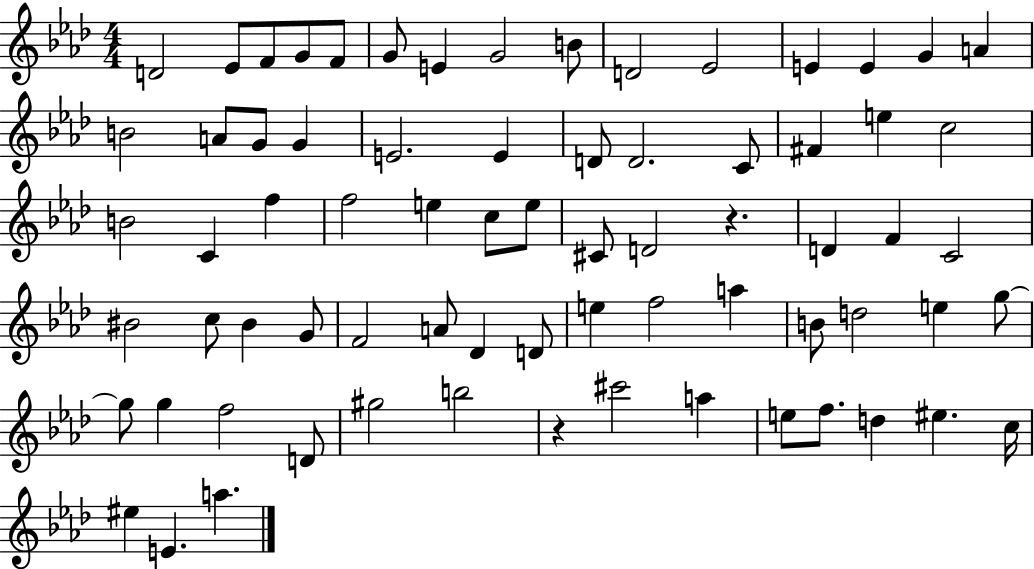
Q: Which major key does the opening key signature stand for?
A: Ab major